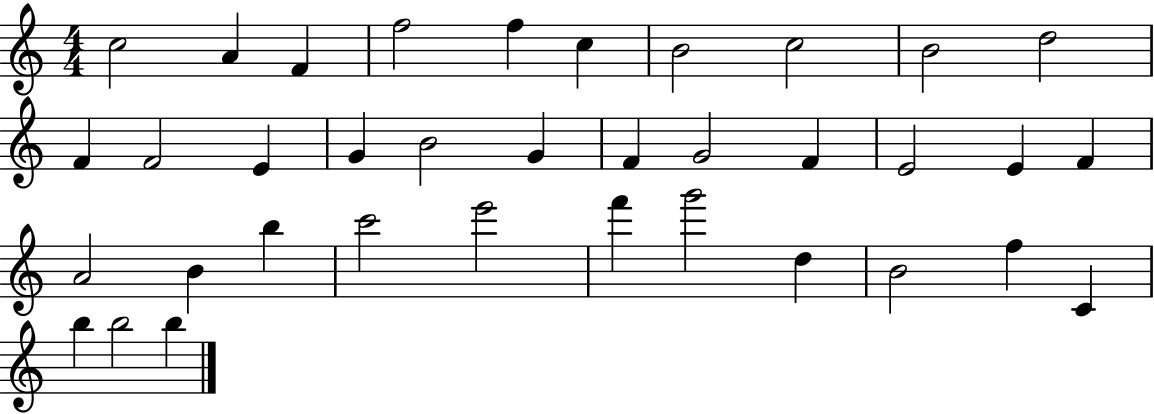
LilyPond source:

{
  \clef treble
  \numericTimeSignature
  \time 4/4
  \key c \major
  c''2 a'4 f'4 | f''2 f''4 c''4 | b'2 c''2 | b'2 d''2 | \break f'4 f'2 e'4 | g'4 b'2 g'4 | f'4 g'2 f'4 | e'2 e'4 f'4 | \break a'2 b'4 b''4 | c'''2 e'''2 | f'''4 g'''2 d''4 | b'2 f''4 c'4 | \break b''4 b''2 b''4 | \bar "|."
}